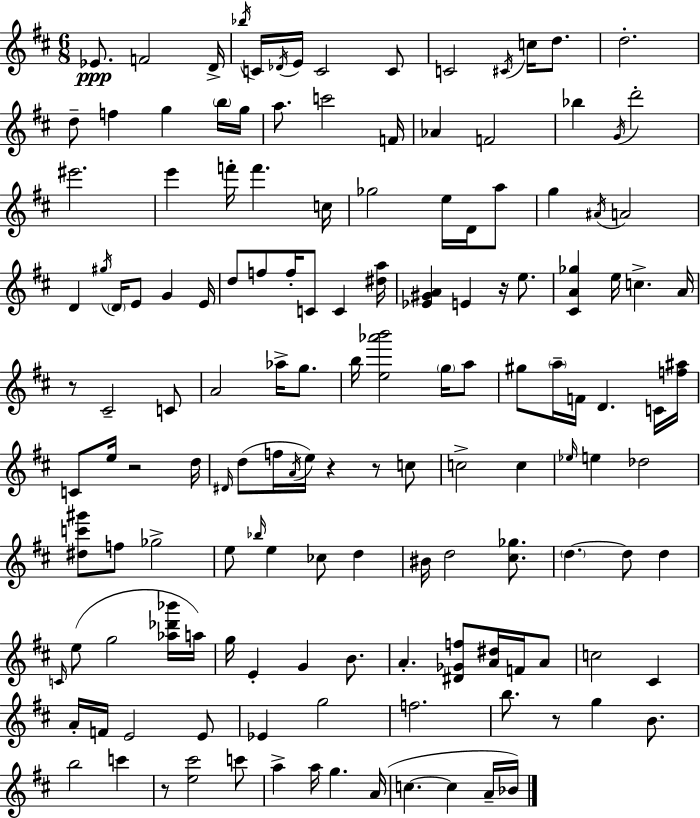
X:1
T:
M:6/8
L:1/8
K:D
!ppp!_E3/2 =F4 !accent!D/2 | {/_b/2} =C/2 {/_D/2} E/2 =C4 =C | =C4 {/^C/2} =c/2 d3/2 | .d6 |
!tenuto!d =f2 g2 b/2 g/2 | a3/2 =c'4 =F/2 | _A2 =F4 | _b2 {/G/2} .d'4 |
^e'6 | e'2 .=f'/2 =f'3 =c/2 | _g4 e/2 D/2 a | g2 {/^A/2} =A4 |
D2 {/^g/2} D/2 E =G2 E/2 | d =f .=f/2 =C =C2 [^da]/2 | [_E^GA]2 =E2 z/2 =e3/2 | [CA_g]2 e/2 !accent!=c3 A/2 |
z !tenuto!C4 =C | A4 !accent!_a/2 g3/2 | b/2 [e_a'b']4 g/2 =a | ^g !tenuto!a/2 =F/2 D3 =C/2 [=f^a]/2 |
=C e/2 z4 d/2 | {^D/2} (=d =f/2 {/A/2} e/2) z2 z =c | !accent!=c4 =c2 | {_e/2} =e2 _d4 |
[^d=c'^g'] =f !accent!_g4 | e {_b/2} e2 _c d2 | ^B/2 d4 [c_g]3/2 | d3- d d2 |
{=C/2} (e g4 [_a_d'_b']/2 =a/2) | g/2 .E2 G2 B3/2 | .A3 [^D_G=f] [A^d]/2 =F/2 A | =c4 ^C2 |
.A/2 =F/2 E4 E | _E2 g4 | =f6 | b3/2 z g2 B3/2 |
b4 =c'2 | z [ec']4 =c' | !accent!a2 a/2 g3 (A/2 | =c3- =c2 !tenuto!A/2 _B/2) |]